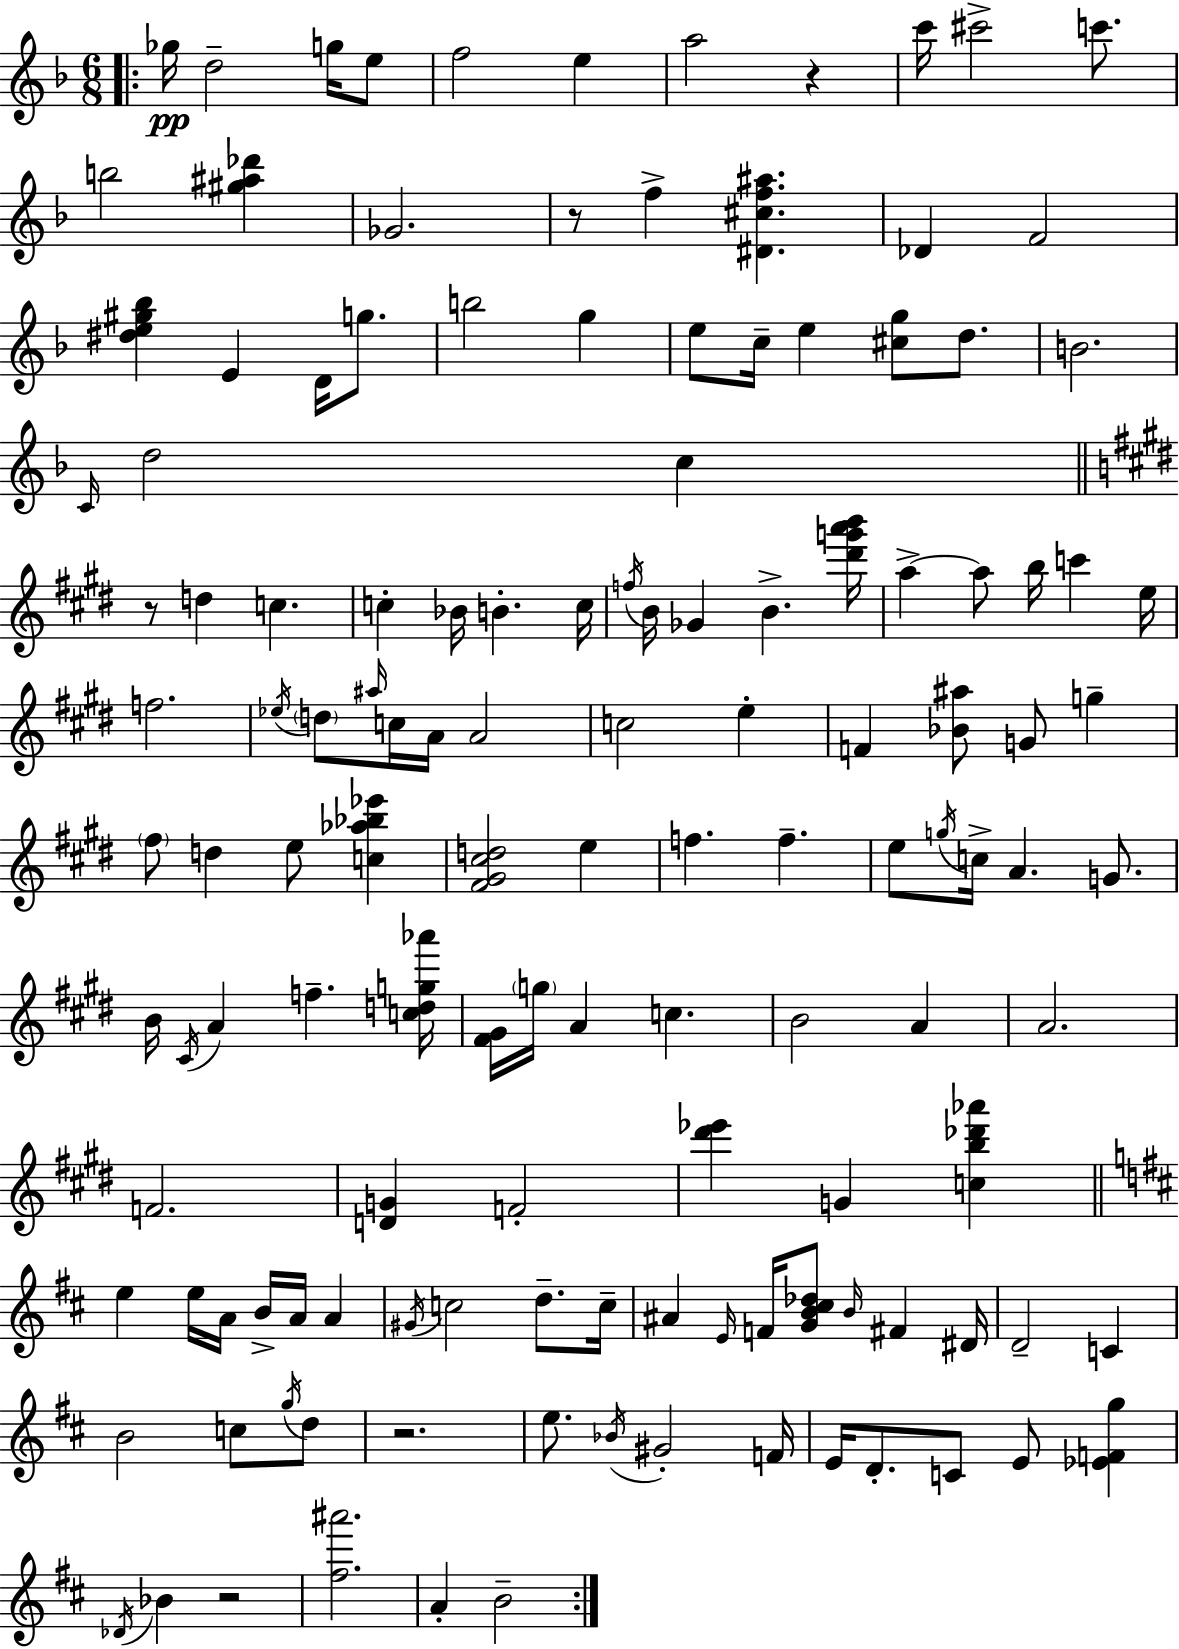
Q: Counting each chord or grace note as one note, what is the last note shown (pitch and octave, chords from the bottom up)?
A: B4